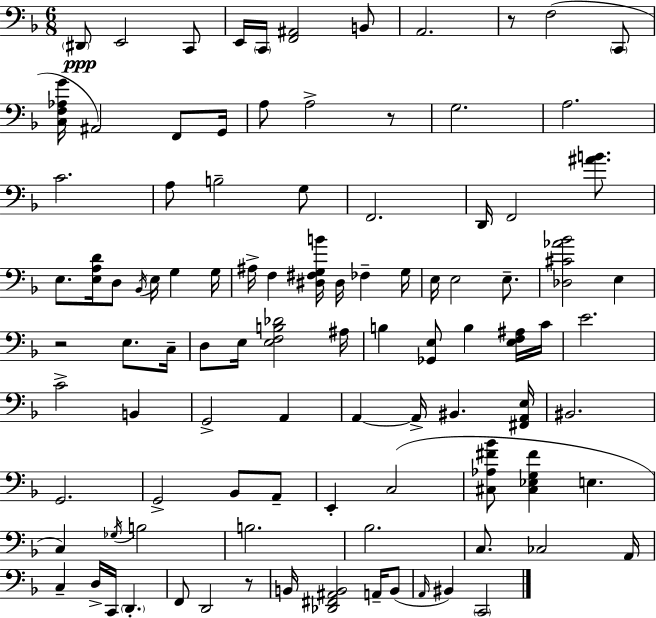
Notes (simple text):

D#2/e E2/h C2/e E2/s C2/s [F2,A#2]/h B2/e A2/h. R/e F3/h C2/e [C3,F3,Ab3,G4]/s A#2/h F2/e G2/s A3/e A3/h R/e G3/h. A3/h. C4/h. A3/e B3/h G3/e F2/h. D2/s F2/h [A#4,B4]/e. E3/e. [E3,A3,D4]/s D3/e {Bb2/s} E3/s G3/q G3/s A#3/s F3/q [D#3,F#3,G3,B4]/s D#3/s Fb3/q G3/s E3/s E3/h E3/e. [Db3,C#4,Ab4,Bb4]/h E3/q R/h E3/e. C3/s D3/e E3/s [E3,F3,B3,Db4]/h A#3/s B3/q [Gb2,E3]/e B3/q [E3,F3,A#3]/s C4/s E4/h. C4/h B2/q G2/h A2/q A2/q A2/s B#2/q. [F#2,A2,E3]/s B#2/h. G2/h. G2/h Bb2/e A2/e E2/q C3/h [C#3,Ab3,F#4,Bb4]/e [C#3,Eb3,G3,F#4]/q E3/q. C3/q {Gb3/s} B3/h B3/h. Bb3/h. C3/e. Cb3/h A2/s C3/q D3/s C2/s D2/q. F2/e D2/h R/e B2/s [Db2,F#2,A#2,B2]/h A2/s B2/e {A2/s} B#2/q C2/h